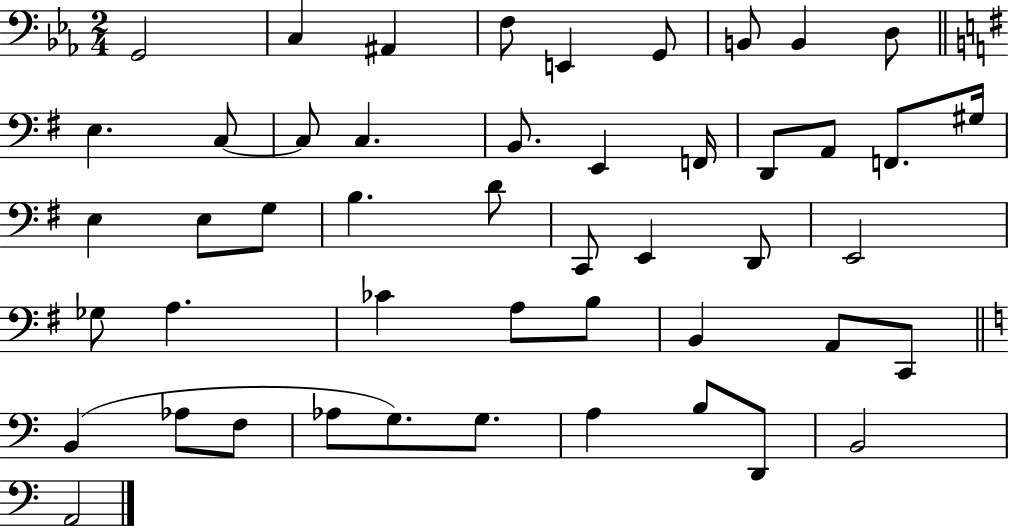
G2/h C3/q A#2/q F3/e E2/q G2/e B2/e B2/q D3/e E3/q. C3/e C3/e C3/q. B2/e. E2/q F2/s D2/e A2/e F2/e. G#3/s E3/q E3/e G3/e B3/q. D4/e C2/e E2/q D2/e E2/h Gb3/e A3/q. Cb4/q A3/e B3/e B2/q A2/e C2/e B2/q Ab3/e F3/e Ab3/e G3/e. G3/e. A3/q B3/e D2/e B2/h A2/h